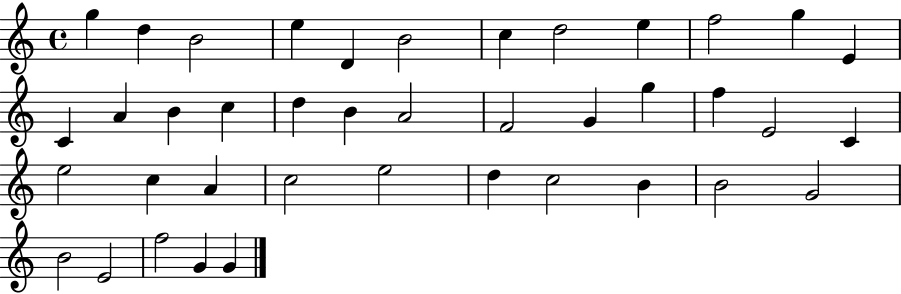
G5/q D5/q B4/h E5/q D4/q B4/h C5/q D5/h E5/q F5/h G5/q E4/q C4/q A4/q B4/q C5/q D5/q B4/q A4/h F4/h G4/q G5/q F5/q E4/h C4/q E5/h C5/q A4/q C5/h E5/h D5/q C5/h B4/q B4/h G4/h B4/h E4/h F5/h G4/q G4/q